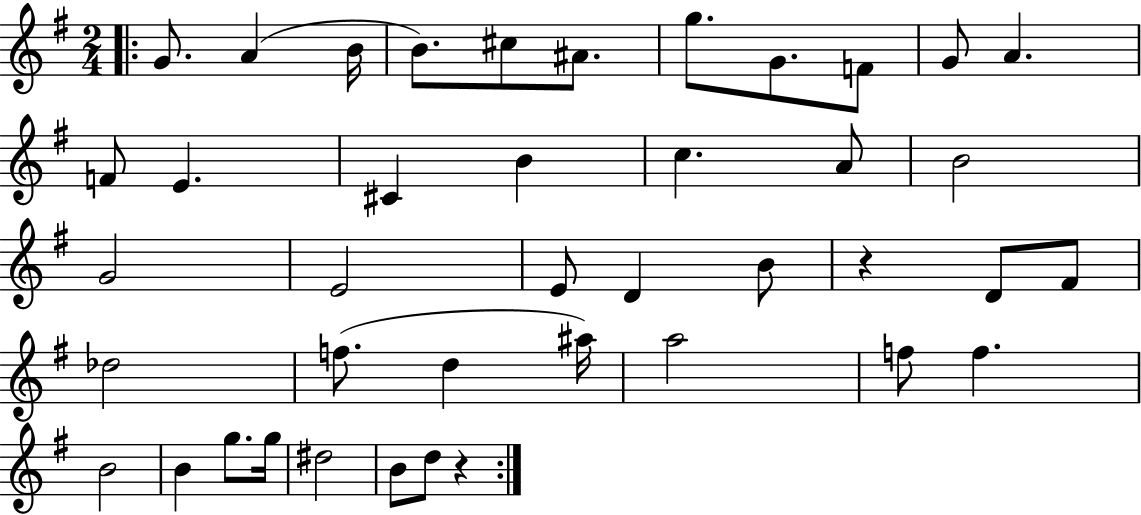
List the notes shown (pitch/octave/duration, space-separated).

G4/e. A4/q B4/s B4/e. C#5/e A#4/e. G5/e. G4/e. F4/e G4/e A4/q. F4/e E4/q. C#4/q B4/q C5/q. A4/e B4/h G4/h E4/h E4/e D4/q B4/e R/q D4/e F#4/e Db5/h F5/e. D5/q A#5/s A5/h F5/e F5/q. B4/h B4/q G5/e. G5/s D#5/h B4/e D5/e R/q